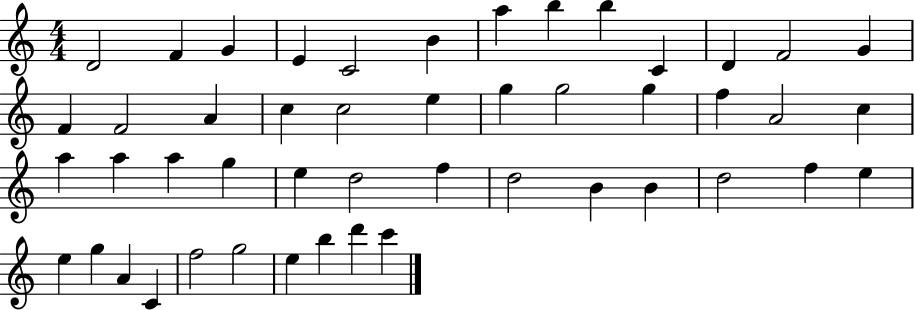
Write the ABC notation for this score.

X:1
T:
M:4/4
L:1/8
K:C
D4 F2 G2 | E2 C4 B2 | a2 b2 b2 C2 | D2 F4 G2 |
F2 F4 A2 | c2 c4 e2 | g2 g4 g2 | f2 A4 c2 |
a2 a2 a2 g2 | e2 d4 f2 | d4 B2 B2 | d4 f2 e2 |
e2 g2 A2 C2 | f4 g4 | e2 b2 d'2 c'2 |]